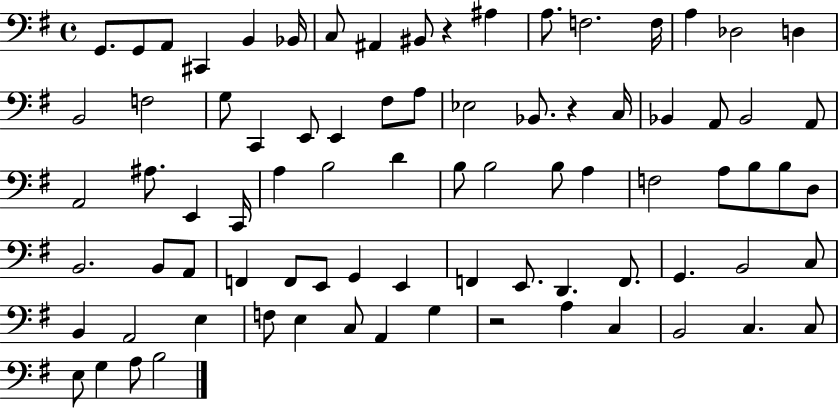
{
  \clef bass
  \time 4/4
  \defaultTimeSignature
  \key g \major
  g,8. g,8 a,8 cis,4 b,4 bes,16 | c8 ais,4 bis,8 r4 ais4 | a8. f2. f16 | a4 des2 d4 | \break b,2 f2 | g8 c,4 e,8 e,4 fis8 a8 | ees2 bes,8. r4 c16 | bes,4 a,8 bes,2 a,8 | \break a,2 ais8. e,4 c,16 | a4 b2 d'4 | b8 b2 b8 a4 | f2 a8 b8 b8 d8 | \break b,2. b,8 a,8 | f,4 f,8 e,8 g,4 e,4 | f,4 e,8. d,4. f,8. | g,4. b,2 c8 | \break b,4 a,2 e4 | f8 e4 c8 a,4 g4 | r2 a4 c4 | b,2 c4. c8 | \break e8 g4 a8 b2 | \bar "|."
}